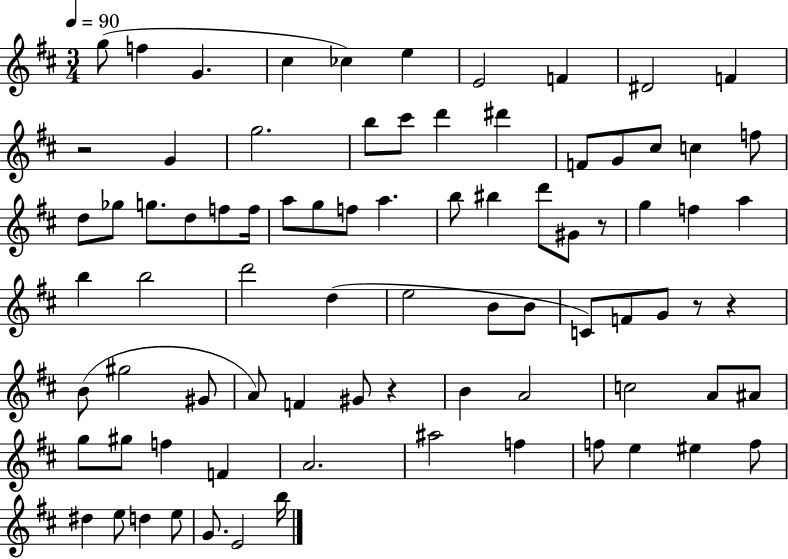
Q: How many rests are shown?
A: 5